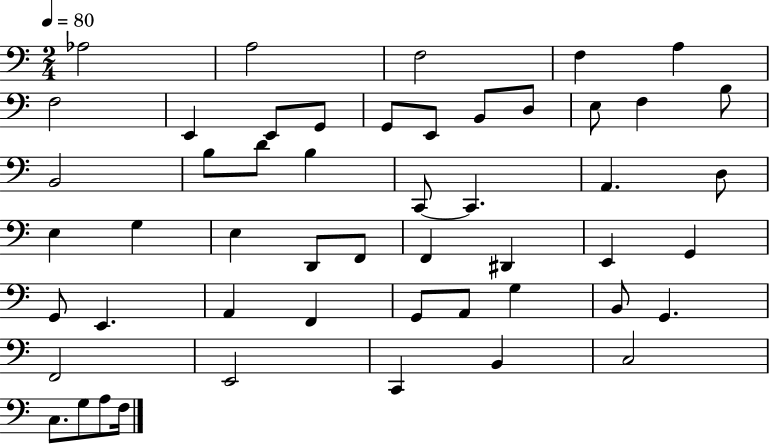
X:1
T:
M:2/4
L:1/8
Q:1/4=80
K:C clef=bass
_A,4 | A,4 | F,4 | F,2 A,2 |
F,4 | E,,2 E,, G,, | G,, E,, B,, D, | E, F,2 B, |
B,,4 | B, D B,2 | C,,- C,,3 | A,,3 D, |
E,2 G,2 | E,2 D,, F,, | F,,2 ^D,,2 | E,,2 G,,2 |
G,, E,,3 | A,,2 F,,2 | G,, A,, G,2 | B,, G,,3 |
F,,4 | E,,4 | C,,2 B,,2 | C,4 |
C,3/2 G, A, F,/2 |]